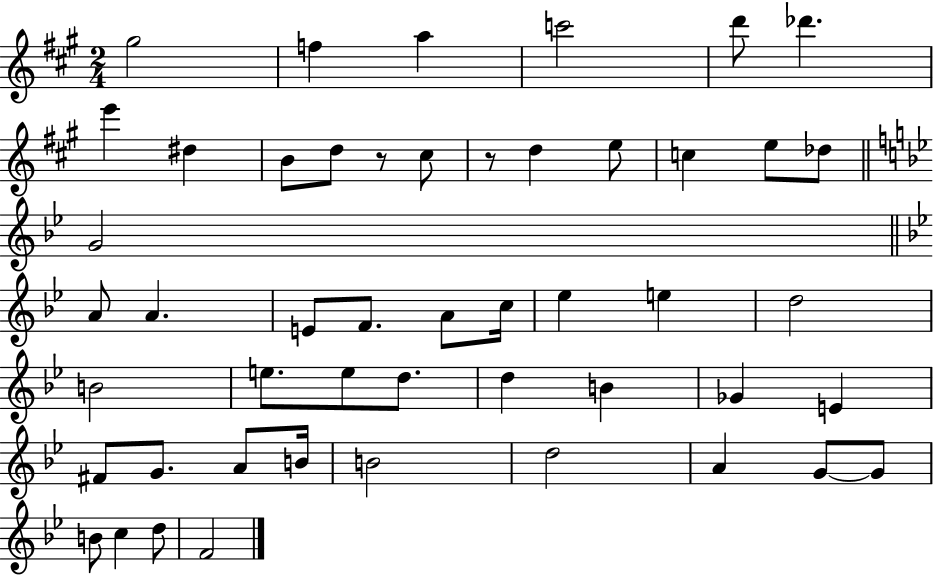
{
  \clef treble
  \numericTimeSignature
  \time 2/4
  \key a \major
  gis''2 | f''4 a''4 | c'''2 | d'''8 des'''4. | \break e'''4 dis''4 | b'8 d''8 r8 cis''8 | r8 d''4 e''8 | c''4 e''8 des''8 | \break \bar "||" \break \key bes \major g'2 | \bar "||" \break \key bes \major a'8 a'4. | e'8 f'8. a'8 c''16 | ees''4 e''4 | d''2 | \break b'2 | e''8. e''8 d''8. | d''4 b'4 | ges'4 e'4 | \break fis'8 g'8. a'8 b'16 | b'2 | d''2 | a'4 g'8~ g'8 | \break b'8 c''4 d''8 | f'2 | \bar "|."
}